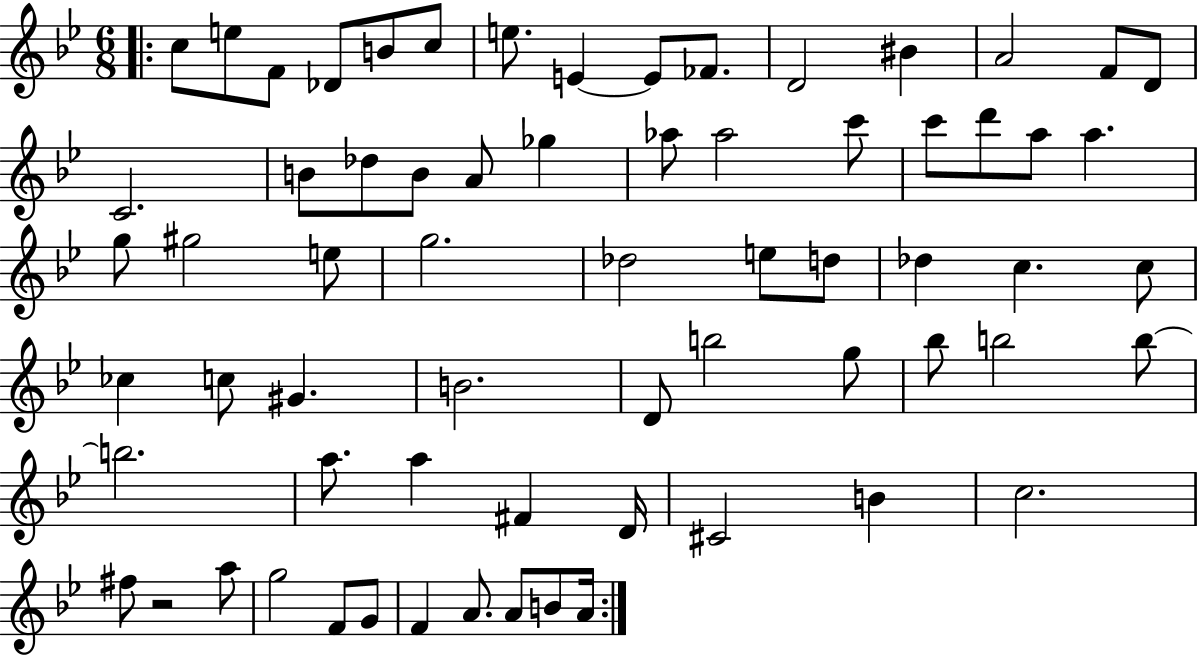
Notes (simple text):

C5/e E5/e F4/e Db4/e B4/e C5/e E5/e. E4/q E4/e Fb4/e. D4/h B#4/q A4/h F4/e D4/e C4/h. B4/e Db5/e B4/e A4/e Gb5/q Ab5/e Ab5/h C6/e C6/e D6/e A5/e A5/q. G5/e G#5/h E5/e G5/h. Db5/h E5/e D5/e Db5/q C5/q. C5/e Cb5/q C5/e G#4/q. B4/h. D4/e B5/h G5/e Bb5/e B5/h B5/e B5/h. A5/e. A5/q F#4/q D4/s C#4/h B4/q C5/h. F#5/e R/h A5/e G5/h F4/e G4/e F4/q A4/e. A4/e B4/e A4/s